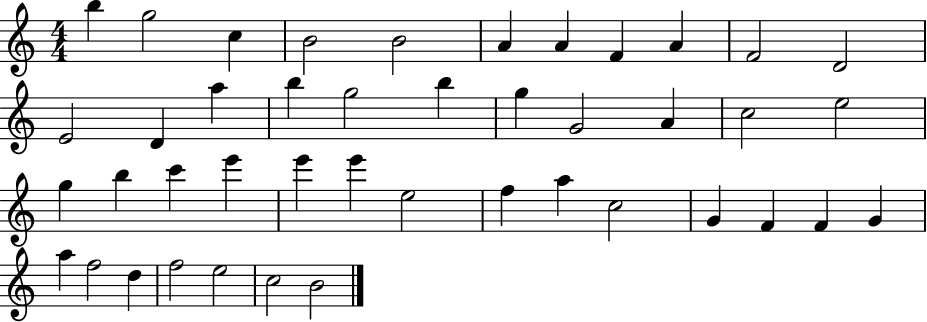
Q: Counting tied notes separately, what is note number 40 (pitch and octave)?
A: F5